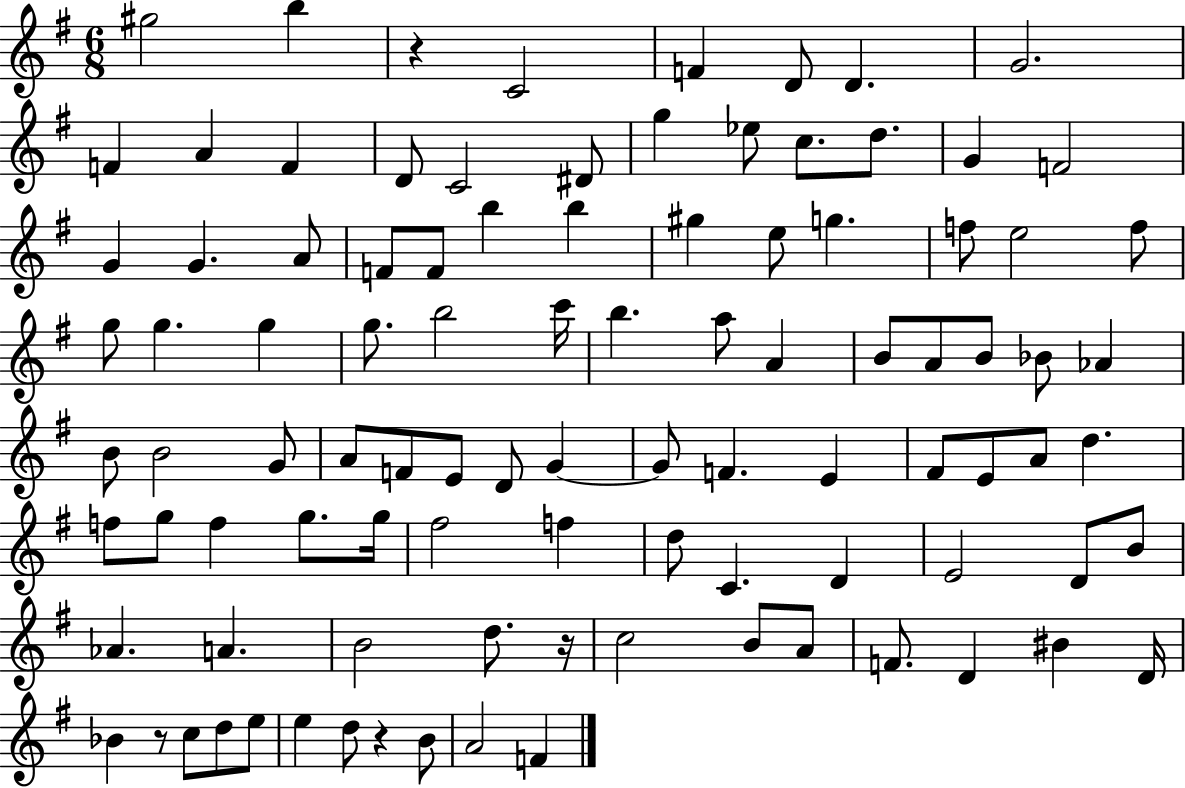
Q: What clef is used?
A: treble